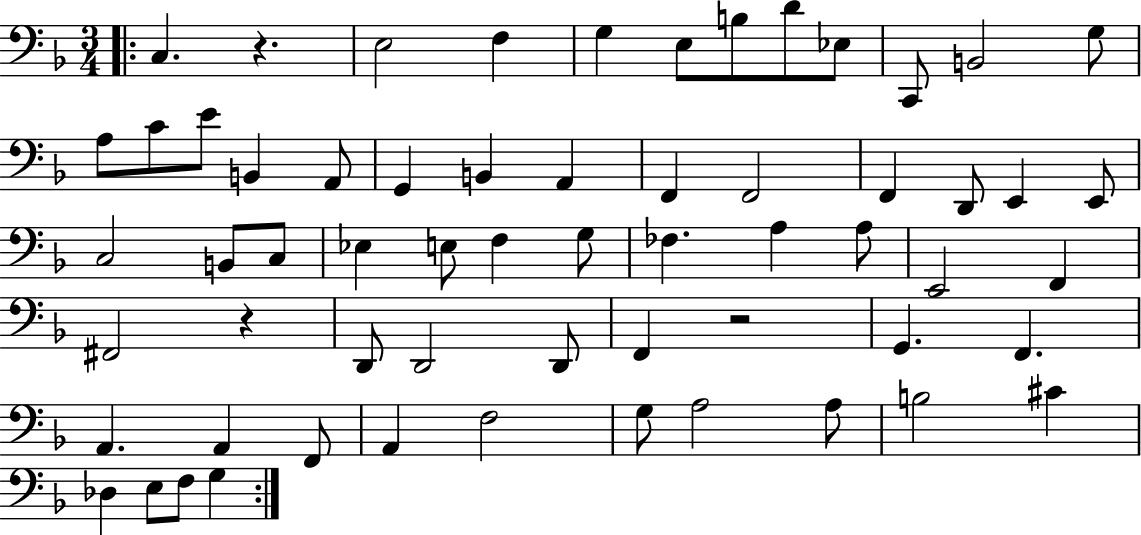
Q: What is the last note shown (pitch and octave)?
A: G3